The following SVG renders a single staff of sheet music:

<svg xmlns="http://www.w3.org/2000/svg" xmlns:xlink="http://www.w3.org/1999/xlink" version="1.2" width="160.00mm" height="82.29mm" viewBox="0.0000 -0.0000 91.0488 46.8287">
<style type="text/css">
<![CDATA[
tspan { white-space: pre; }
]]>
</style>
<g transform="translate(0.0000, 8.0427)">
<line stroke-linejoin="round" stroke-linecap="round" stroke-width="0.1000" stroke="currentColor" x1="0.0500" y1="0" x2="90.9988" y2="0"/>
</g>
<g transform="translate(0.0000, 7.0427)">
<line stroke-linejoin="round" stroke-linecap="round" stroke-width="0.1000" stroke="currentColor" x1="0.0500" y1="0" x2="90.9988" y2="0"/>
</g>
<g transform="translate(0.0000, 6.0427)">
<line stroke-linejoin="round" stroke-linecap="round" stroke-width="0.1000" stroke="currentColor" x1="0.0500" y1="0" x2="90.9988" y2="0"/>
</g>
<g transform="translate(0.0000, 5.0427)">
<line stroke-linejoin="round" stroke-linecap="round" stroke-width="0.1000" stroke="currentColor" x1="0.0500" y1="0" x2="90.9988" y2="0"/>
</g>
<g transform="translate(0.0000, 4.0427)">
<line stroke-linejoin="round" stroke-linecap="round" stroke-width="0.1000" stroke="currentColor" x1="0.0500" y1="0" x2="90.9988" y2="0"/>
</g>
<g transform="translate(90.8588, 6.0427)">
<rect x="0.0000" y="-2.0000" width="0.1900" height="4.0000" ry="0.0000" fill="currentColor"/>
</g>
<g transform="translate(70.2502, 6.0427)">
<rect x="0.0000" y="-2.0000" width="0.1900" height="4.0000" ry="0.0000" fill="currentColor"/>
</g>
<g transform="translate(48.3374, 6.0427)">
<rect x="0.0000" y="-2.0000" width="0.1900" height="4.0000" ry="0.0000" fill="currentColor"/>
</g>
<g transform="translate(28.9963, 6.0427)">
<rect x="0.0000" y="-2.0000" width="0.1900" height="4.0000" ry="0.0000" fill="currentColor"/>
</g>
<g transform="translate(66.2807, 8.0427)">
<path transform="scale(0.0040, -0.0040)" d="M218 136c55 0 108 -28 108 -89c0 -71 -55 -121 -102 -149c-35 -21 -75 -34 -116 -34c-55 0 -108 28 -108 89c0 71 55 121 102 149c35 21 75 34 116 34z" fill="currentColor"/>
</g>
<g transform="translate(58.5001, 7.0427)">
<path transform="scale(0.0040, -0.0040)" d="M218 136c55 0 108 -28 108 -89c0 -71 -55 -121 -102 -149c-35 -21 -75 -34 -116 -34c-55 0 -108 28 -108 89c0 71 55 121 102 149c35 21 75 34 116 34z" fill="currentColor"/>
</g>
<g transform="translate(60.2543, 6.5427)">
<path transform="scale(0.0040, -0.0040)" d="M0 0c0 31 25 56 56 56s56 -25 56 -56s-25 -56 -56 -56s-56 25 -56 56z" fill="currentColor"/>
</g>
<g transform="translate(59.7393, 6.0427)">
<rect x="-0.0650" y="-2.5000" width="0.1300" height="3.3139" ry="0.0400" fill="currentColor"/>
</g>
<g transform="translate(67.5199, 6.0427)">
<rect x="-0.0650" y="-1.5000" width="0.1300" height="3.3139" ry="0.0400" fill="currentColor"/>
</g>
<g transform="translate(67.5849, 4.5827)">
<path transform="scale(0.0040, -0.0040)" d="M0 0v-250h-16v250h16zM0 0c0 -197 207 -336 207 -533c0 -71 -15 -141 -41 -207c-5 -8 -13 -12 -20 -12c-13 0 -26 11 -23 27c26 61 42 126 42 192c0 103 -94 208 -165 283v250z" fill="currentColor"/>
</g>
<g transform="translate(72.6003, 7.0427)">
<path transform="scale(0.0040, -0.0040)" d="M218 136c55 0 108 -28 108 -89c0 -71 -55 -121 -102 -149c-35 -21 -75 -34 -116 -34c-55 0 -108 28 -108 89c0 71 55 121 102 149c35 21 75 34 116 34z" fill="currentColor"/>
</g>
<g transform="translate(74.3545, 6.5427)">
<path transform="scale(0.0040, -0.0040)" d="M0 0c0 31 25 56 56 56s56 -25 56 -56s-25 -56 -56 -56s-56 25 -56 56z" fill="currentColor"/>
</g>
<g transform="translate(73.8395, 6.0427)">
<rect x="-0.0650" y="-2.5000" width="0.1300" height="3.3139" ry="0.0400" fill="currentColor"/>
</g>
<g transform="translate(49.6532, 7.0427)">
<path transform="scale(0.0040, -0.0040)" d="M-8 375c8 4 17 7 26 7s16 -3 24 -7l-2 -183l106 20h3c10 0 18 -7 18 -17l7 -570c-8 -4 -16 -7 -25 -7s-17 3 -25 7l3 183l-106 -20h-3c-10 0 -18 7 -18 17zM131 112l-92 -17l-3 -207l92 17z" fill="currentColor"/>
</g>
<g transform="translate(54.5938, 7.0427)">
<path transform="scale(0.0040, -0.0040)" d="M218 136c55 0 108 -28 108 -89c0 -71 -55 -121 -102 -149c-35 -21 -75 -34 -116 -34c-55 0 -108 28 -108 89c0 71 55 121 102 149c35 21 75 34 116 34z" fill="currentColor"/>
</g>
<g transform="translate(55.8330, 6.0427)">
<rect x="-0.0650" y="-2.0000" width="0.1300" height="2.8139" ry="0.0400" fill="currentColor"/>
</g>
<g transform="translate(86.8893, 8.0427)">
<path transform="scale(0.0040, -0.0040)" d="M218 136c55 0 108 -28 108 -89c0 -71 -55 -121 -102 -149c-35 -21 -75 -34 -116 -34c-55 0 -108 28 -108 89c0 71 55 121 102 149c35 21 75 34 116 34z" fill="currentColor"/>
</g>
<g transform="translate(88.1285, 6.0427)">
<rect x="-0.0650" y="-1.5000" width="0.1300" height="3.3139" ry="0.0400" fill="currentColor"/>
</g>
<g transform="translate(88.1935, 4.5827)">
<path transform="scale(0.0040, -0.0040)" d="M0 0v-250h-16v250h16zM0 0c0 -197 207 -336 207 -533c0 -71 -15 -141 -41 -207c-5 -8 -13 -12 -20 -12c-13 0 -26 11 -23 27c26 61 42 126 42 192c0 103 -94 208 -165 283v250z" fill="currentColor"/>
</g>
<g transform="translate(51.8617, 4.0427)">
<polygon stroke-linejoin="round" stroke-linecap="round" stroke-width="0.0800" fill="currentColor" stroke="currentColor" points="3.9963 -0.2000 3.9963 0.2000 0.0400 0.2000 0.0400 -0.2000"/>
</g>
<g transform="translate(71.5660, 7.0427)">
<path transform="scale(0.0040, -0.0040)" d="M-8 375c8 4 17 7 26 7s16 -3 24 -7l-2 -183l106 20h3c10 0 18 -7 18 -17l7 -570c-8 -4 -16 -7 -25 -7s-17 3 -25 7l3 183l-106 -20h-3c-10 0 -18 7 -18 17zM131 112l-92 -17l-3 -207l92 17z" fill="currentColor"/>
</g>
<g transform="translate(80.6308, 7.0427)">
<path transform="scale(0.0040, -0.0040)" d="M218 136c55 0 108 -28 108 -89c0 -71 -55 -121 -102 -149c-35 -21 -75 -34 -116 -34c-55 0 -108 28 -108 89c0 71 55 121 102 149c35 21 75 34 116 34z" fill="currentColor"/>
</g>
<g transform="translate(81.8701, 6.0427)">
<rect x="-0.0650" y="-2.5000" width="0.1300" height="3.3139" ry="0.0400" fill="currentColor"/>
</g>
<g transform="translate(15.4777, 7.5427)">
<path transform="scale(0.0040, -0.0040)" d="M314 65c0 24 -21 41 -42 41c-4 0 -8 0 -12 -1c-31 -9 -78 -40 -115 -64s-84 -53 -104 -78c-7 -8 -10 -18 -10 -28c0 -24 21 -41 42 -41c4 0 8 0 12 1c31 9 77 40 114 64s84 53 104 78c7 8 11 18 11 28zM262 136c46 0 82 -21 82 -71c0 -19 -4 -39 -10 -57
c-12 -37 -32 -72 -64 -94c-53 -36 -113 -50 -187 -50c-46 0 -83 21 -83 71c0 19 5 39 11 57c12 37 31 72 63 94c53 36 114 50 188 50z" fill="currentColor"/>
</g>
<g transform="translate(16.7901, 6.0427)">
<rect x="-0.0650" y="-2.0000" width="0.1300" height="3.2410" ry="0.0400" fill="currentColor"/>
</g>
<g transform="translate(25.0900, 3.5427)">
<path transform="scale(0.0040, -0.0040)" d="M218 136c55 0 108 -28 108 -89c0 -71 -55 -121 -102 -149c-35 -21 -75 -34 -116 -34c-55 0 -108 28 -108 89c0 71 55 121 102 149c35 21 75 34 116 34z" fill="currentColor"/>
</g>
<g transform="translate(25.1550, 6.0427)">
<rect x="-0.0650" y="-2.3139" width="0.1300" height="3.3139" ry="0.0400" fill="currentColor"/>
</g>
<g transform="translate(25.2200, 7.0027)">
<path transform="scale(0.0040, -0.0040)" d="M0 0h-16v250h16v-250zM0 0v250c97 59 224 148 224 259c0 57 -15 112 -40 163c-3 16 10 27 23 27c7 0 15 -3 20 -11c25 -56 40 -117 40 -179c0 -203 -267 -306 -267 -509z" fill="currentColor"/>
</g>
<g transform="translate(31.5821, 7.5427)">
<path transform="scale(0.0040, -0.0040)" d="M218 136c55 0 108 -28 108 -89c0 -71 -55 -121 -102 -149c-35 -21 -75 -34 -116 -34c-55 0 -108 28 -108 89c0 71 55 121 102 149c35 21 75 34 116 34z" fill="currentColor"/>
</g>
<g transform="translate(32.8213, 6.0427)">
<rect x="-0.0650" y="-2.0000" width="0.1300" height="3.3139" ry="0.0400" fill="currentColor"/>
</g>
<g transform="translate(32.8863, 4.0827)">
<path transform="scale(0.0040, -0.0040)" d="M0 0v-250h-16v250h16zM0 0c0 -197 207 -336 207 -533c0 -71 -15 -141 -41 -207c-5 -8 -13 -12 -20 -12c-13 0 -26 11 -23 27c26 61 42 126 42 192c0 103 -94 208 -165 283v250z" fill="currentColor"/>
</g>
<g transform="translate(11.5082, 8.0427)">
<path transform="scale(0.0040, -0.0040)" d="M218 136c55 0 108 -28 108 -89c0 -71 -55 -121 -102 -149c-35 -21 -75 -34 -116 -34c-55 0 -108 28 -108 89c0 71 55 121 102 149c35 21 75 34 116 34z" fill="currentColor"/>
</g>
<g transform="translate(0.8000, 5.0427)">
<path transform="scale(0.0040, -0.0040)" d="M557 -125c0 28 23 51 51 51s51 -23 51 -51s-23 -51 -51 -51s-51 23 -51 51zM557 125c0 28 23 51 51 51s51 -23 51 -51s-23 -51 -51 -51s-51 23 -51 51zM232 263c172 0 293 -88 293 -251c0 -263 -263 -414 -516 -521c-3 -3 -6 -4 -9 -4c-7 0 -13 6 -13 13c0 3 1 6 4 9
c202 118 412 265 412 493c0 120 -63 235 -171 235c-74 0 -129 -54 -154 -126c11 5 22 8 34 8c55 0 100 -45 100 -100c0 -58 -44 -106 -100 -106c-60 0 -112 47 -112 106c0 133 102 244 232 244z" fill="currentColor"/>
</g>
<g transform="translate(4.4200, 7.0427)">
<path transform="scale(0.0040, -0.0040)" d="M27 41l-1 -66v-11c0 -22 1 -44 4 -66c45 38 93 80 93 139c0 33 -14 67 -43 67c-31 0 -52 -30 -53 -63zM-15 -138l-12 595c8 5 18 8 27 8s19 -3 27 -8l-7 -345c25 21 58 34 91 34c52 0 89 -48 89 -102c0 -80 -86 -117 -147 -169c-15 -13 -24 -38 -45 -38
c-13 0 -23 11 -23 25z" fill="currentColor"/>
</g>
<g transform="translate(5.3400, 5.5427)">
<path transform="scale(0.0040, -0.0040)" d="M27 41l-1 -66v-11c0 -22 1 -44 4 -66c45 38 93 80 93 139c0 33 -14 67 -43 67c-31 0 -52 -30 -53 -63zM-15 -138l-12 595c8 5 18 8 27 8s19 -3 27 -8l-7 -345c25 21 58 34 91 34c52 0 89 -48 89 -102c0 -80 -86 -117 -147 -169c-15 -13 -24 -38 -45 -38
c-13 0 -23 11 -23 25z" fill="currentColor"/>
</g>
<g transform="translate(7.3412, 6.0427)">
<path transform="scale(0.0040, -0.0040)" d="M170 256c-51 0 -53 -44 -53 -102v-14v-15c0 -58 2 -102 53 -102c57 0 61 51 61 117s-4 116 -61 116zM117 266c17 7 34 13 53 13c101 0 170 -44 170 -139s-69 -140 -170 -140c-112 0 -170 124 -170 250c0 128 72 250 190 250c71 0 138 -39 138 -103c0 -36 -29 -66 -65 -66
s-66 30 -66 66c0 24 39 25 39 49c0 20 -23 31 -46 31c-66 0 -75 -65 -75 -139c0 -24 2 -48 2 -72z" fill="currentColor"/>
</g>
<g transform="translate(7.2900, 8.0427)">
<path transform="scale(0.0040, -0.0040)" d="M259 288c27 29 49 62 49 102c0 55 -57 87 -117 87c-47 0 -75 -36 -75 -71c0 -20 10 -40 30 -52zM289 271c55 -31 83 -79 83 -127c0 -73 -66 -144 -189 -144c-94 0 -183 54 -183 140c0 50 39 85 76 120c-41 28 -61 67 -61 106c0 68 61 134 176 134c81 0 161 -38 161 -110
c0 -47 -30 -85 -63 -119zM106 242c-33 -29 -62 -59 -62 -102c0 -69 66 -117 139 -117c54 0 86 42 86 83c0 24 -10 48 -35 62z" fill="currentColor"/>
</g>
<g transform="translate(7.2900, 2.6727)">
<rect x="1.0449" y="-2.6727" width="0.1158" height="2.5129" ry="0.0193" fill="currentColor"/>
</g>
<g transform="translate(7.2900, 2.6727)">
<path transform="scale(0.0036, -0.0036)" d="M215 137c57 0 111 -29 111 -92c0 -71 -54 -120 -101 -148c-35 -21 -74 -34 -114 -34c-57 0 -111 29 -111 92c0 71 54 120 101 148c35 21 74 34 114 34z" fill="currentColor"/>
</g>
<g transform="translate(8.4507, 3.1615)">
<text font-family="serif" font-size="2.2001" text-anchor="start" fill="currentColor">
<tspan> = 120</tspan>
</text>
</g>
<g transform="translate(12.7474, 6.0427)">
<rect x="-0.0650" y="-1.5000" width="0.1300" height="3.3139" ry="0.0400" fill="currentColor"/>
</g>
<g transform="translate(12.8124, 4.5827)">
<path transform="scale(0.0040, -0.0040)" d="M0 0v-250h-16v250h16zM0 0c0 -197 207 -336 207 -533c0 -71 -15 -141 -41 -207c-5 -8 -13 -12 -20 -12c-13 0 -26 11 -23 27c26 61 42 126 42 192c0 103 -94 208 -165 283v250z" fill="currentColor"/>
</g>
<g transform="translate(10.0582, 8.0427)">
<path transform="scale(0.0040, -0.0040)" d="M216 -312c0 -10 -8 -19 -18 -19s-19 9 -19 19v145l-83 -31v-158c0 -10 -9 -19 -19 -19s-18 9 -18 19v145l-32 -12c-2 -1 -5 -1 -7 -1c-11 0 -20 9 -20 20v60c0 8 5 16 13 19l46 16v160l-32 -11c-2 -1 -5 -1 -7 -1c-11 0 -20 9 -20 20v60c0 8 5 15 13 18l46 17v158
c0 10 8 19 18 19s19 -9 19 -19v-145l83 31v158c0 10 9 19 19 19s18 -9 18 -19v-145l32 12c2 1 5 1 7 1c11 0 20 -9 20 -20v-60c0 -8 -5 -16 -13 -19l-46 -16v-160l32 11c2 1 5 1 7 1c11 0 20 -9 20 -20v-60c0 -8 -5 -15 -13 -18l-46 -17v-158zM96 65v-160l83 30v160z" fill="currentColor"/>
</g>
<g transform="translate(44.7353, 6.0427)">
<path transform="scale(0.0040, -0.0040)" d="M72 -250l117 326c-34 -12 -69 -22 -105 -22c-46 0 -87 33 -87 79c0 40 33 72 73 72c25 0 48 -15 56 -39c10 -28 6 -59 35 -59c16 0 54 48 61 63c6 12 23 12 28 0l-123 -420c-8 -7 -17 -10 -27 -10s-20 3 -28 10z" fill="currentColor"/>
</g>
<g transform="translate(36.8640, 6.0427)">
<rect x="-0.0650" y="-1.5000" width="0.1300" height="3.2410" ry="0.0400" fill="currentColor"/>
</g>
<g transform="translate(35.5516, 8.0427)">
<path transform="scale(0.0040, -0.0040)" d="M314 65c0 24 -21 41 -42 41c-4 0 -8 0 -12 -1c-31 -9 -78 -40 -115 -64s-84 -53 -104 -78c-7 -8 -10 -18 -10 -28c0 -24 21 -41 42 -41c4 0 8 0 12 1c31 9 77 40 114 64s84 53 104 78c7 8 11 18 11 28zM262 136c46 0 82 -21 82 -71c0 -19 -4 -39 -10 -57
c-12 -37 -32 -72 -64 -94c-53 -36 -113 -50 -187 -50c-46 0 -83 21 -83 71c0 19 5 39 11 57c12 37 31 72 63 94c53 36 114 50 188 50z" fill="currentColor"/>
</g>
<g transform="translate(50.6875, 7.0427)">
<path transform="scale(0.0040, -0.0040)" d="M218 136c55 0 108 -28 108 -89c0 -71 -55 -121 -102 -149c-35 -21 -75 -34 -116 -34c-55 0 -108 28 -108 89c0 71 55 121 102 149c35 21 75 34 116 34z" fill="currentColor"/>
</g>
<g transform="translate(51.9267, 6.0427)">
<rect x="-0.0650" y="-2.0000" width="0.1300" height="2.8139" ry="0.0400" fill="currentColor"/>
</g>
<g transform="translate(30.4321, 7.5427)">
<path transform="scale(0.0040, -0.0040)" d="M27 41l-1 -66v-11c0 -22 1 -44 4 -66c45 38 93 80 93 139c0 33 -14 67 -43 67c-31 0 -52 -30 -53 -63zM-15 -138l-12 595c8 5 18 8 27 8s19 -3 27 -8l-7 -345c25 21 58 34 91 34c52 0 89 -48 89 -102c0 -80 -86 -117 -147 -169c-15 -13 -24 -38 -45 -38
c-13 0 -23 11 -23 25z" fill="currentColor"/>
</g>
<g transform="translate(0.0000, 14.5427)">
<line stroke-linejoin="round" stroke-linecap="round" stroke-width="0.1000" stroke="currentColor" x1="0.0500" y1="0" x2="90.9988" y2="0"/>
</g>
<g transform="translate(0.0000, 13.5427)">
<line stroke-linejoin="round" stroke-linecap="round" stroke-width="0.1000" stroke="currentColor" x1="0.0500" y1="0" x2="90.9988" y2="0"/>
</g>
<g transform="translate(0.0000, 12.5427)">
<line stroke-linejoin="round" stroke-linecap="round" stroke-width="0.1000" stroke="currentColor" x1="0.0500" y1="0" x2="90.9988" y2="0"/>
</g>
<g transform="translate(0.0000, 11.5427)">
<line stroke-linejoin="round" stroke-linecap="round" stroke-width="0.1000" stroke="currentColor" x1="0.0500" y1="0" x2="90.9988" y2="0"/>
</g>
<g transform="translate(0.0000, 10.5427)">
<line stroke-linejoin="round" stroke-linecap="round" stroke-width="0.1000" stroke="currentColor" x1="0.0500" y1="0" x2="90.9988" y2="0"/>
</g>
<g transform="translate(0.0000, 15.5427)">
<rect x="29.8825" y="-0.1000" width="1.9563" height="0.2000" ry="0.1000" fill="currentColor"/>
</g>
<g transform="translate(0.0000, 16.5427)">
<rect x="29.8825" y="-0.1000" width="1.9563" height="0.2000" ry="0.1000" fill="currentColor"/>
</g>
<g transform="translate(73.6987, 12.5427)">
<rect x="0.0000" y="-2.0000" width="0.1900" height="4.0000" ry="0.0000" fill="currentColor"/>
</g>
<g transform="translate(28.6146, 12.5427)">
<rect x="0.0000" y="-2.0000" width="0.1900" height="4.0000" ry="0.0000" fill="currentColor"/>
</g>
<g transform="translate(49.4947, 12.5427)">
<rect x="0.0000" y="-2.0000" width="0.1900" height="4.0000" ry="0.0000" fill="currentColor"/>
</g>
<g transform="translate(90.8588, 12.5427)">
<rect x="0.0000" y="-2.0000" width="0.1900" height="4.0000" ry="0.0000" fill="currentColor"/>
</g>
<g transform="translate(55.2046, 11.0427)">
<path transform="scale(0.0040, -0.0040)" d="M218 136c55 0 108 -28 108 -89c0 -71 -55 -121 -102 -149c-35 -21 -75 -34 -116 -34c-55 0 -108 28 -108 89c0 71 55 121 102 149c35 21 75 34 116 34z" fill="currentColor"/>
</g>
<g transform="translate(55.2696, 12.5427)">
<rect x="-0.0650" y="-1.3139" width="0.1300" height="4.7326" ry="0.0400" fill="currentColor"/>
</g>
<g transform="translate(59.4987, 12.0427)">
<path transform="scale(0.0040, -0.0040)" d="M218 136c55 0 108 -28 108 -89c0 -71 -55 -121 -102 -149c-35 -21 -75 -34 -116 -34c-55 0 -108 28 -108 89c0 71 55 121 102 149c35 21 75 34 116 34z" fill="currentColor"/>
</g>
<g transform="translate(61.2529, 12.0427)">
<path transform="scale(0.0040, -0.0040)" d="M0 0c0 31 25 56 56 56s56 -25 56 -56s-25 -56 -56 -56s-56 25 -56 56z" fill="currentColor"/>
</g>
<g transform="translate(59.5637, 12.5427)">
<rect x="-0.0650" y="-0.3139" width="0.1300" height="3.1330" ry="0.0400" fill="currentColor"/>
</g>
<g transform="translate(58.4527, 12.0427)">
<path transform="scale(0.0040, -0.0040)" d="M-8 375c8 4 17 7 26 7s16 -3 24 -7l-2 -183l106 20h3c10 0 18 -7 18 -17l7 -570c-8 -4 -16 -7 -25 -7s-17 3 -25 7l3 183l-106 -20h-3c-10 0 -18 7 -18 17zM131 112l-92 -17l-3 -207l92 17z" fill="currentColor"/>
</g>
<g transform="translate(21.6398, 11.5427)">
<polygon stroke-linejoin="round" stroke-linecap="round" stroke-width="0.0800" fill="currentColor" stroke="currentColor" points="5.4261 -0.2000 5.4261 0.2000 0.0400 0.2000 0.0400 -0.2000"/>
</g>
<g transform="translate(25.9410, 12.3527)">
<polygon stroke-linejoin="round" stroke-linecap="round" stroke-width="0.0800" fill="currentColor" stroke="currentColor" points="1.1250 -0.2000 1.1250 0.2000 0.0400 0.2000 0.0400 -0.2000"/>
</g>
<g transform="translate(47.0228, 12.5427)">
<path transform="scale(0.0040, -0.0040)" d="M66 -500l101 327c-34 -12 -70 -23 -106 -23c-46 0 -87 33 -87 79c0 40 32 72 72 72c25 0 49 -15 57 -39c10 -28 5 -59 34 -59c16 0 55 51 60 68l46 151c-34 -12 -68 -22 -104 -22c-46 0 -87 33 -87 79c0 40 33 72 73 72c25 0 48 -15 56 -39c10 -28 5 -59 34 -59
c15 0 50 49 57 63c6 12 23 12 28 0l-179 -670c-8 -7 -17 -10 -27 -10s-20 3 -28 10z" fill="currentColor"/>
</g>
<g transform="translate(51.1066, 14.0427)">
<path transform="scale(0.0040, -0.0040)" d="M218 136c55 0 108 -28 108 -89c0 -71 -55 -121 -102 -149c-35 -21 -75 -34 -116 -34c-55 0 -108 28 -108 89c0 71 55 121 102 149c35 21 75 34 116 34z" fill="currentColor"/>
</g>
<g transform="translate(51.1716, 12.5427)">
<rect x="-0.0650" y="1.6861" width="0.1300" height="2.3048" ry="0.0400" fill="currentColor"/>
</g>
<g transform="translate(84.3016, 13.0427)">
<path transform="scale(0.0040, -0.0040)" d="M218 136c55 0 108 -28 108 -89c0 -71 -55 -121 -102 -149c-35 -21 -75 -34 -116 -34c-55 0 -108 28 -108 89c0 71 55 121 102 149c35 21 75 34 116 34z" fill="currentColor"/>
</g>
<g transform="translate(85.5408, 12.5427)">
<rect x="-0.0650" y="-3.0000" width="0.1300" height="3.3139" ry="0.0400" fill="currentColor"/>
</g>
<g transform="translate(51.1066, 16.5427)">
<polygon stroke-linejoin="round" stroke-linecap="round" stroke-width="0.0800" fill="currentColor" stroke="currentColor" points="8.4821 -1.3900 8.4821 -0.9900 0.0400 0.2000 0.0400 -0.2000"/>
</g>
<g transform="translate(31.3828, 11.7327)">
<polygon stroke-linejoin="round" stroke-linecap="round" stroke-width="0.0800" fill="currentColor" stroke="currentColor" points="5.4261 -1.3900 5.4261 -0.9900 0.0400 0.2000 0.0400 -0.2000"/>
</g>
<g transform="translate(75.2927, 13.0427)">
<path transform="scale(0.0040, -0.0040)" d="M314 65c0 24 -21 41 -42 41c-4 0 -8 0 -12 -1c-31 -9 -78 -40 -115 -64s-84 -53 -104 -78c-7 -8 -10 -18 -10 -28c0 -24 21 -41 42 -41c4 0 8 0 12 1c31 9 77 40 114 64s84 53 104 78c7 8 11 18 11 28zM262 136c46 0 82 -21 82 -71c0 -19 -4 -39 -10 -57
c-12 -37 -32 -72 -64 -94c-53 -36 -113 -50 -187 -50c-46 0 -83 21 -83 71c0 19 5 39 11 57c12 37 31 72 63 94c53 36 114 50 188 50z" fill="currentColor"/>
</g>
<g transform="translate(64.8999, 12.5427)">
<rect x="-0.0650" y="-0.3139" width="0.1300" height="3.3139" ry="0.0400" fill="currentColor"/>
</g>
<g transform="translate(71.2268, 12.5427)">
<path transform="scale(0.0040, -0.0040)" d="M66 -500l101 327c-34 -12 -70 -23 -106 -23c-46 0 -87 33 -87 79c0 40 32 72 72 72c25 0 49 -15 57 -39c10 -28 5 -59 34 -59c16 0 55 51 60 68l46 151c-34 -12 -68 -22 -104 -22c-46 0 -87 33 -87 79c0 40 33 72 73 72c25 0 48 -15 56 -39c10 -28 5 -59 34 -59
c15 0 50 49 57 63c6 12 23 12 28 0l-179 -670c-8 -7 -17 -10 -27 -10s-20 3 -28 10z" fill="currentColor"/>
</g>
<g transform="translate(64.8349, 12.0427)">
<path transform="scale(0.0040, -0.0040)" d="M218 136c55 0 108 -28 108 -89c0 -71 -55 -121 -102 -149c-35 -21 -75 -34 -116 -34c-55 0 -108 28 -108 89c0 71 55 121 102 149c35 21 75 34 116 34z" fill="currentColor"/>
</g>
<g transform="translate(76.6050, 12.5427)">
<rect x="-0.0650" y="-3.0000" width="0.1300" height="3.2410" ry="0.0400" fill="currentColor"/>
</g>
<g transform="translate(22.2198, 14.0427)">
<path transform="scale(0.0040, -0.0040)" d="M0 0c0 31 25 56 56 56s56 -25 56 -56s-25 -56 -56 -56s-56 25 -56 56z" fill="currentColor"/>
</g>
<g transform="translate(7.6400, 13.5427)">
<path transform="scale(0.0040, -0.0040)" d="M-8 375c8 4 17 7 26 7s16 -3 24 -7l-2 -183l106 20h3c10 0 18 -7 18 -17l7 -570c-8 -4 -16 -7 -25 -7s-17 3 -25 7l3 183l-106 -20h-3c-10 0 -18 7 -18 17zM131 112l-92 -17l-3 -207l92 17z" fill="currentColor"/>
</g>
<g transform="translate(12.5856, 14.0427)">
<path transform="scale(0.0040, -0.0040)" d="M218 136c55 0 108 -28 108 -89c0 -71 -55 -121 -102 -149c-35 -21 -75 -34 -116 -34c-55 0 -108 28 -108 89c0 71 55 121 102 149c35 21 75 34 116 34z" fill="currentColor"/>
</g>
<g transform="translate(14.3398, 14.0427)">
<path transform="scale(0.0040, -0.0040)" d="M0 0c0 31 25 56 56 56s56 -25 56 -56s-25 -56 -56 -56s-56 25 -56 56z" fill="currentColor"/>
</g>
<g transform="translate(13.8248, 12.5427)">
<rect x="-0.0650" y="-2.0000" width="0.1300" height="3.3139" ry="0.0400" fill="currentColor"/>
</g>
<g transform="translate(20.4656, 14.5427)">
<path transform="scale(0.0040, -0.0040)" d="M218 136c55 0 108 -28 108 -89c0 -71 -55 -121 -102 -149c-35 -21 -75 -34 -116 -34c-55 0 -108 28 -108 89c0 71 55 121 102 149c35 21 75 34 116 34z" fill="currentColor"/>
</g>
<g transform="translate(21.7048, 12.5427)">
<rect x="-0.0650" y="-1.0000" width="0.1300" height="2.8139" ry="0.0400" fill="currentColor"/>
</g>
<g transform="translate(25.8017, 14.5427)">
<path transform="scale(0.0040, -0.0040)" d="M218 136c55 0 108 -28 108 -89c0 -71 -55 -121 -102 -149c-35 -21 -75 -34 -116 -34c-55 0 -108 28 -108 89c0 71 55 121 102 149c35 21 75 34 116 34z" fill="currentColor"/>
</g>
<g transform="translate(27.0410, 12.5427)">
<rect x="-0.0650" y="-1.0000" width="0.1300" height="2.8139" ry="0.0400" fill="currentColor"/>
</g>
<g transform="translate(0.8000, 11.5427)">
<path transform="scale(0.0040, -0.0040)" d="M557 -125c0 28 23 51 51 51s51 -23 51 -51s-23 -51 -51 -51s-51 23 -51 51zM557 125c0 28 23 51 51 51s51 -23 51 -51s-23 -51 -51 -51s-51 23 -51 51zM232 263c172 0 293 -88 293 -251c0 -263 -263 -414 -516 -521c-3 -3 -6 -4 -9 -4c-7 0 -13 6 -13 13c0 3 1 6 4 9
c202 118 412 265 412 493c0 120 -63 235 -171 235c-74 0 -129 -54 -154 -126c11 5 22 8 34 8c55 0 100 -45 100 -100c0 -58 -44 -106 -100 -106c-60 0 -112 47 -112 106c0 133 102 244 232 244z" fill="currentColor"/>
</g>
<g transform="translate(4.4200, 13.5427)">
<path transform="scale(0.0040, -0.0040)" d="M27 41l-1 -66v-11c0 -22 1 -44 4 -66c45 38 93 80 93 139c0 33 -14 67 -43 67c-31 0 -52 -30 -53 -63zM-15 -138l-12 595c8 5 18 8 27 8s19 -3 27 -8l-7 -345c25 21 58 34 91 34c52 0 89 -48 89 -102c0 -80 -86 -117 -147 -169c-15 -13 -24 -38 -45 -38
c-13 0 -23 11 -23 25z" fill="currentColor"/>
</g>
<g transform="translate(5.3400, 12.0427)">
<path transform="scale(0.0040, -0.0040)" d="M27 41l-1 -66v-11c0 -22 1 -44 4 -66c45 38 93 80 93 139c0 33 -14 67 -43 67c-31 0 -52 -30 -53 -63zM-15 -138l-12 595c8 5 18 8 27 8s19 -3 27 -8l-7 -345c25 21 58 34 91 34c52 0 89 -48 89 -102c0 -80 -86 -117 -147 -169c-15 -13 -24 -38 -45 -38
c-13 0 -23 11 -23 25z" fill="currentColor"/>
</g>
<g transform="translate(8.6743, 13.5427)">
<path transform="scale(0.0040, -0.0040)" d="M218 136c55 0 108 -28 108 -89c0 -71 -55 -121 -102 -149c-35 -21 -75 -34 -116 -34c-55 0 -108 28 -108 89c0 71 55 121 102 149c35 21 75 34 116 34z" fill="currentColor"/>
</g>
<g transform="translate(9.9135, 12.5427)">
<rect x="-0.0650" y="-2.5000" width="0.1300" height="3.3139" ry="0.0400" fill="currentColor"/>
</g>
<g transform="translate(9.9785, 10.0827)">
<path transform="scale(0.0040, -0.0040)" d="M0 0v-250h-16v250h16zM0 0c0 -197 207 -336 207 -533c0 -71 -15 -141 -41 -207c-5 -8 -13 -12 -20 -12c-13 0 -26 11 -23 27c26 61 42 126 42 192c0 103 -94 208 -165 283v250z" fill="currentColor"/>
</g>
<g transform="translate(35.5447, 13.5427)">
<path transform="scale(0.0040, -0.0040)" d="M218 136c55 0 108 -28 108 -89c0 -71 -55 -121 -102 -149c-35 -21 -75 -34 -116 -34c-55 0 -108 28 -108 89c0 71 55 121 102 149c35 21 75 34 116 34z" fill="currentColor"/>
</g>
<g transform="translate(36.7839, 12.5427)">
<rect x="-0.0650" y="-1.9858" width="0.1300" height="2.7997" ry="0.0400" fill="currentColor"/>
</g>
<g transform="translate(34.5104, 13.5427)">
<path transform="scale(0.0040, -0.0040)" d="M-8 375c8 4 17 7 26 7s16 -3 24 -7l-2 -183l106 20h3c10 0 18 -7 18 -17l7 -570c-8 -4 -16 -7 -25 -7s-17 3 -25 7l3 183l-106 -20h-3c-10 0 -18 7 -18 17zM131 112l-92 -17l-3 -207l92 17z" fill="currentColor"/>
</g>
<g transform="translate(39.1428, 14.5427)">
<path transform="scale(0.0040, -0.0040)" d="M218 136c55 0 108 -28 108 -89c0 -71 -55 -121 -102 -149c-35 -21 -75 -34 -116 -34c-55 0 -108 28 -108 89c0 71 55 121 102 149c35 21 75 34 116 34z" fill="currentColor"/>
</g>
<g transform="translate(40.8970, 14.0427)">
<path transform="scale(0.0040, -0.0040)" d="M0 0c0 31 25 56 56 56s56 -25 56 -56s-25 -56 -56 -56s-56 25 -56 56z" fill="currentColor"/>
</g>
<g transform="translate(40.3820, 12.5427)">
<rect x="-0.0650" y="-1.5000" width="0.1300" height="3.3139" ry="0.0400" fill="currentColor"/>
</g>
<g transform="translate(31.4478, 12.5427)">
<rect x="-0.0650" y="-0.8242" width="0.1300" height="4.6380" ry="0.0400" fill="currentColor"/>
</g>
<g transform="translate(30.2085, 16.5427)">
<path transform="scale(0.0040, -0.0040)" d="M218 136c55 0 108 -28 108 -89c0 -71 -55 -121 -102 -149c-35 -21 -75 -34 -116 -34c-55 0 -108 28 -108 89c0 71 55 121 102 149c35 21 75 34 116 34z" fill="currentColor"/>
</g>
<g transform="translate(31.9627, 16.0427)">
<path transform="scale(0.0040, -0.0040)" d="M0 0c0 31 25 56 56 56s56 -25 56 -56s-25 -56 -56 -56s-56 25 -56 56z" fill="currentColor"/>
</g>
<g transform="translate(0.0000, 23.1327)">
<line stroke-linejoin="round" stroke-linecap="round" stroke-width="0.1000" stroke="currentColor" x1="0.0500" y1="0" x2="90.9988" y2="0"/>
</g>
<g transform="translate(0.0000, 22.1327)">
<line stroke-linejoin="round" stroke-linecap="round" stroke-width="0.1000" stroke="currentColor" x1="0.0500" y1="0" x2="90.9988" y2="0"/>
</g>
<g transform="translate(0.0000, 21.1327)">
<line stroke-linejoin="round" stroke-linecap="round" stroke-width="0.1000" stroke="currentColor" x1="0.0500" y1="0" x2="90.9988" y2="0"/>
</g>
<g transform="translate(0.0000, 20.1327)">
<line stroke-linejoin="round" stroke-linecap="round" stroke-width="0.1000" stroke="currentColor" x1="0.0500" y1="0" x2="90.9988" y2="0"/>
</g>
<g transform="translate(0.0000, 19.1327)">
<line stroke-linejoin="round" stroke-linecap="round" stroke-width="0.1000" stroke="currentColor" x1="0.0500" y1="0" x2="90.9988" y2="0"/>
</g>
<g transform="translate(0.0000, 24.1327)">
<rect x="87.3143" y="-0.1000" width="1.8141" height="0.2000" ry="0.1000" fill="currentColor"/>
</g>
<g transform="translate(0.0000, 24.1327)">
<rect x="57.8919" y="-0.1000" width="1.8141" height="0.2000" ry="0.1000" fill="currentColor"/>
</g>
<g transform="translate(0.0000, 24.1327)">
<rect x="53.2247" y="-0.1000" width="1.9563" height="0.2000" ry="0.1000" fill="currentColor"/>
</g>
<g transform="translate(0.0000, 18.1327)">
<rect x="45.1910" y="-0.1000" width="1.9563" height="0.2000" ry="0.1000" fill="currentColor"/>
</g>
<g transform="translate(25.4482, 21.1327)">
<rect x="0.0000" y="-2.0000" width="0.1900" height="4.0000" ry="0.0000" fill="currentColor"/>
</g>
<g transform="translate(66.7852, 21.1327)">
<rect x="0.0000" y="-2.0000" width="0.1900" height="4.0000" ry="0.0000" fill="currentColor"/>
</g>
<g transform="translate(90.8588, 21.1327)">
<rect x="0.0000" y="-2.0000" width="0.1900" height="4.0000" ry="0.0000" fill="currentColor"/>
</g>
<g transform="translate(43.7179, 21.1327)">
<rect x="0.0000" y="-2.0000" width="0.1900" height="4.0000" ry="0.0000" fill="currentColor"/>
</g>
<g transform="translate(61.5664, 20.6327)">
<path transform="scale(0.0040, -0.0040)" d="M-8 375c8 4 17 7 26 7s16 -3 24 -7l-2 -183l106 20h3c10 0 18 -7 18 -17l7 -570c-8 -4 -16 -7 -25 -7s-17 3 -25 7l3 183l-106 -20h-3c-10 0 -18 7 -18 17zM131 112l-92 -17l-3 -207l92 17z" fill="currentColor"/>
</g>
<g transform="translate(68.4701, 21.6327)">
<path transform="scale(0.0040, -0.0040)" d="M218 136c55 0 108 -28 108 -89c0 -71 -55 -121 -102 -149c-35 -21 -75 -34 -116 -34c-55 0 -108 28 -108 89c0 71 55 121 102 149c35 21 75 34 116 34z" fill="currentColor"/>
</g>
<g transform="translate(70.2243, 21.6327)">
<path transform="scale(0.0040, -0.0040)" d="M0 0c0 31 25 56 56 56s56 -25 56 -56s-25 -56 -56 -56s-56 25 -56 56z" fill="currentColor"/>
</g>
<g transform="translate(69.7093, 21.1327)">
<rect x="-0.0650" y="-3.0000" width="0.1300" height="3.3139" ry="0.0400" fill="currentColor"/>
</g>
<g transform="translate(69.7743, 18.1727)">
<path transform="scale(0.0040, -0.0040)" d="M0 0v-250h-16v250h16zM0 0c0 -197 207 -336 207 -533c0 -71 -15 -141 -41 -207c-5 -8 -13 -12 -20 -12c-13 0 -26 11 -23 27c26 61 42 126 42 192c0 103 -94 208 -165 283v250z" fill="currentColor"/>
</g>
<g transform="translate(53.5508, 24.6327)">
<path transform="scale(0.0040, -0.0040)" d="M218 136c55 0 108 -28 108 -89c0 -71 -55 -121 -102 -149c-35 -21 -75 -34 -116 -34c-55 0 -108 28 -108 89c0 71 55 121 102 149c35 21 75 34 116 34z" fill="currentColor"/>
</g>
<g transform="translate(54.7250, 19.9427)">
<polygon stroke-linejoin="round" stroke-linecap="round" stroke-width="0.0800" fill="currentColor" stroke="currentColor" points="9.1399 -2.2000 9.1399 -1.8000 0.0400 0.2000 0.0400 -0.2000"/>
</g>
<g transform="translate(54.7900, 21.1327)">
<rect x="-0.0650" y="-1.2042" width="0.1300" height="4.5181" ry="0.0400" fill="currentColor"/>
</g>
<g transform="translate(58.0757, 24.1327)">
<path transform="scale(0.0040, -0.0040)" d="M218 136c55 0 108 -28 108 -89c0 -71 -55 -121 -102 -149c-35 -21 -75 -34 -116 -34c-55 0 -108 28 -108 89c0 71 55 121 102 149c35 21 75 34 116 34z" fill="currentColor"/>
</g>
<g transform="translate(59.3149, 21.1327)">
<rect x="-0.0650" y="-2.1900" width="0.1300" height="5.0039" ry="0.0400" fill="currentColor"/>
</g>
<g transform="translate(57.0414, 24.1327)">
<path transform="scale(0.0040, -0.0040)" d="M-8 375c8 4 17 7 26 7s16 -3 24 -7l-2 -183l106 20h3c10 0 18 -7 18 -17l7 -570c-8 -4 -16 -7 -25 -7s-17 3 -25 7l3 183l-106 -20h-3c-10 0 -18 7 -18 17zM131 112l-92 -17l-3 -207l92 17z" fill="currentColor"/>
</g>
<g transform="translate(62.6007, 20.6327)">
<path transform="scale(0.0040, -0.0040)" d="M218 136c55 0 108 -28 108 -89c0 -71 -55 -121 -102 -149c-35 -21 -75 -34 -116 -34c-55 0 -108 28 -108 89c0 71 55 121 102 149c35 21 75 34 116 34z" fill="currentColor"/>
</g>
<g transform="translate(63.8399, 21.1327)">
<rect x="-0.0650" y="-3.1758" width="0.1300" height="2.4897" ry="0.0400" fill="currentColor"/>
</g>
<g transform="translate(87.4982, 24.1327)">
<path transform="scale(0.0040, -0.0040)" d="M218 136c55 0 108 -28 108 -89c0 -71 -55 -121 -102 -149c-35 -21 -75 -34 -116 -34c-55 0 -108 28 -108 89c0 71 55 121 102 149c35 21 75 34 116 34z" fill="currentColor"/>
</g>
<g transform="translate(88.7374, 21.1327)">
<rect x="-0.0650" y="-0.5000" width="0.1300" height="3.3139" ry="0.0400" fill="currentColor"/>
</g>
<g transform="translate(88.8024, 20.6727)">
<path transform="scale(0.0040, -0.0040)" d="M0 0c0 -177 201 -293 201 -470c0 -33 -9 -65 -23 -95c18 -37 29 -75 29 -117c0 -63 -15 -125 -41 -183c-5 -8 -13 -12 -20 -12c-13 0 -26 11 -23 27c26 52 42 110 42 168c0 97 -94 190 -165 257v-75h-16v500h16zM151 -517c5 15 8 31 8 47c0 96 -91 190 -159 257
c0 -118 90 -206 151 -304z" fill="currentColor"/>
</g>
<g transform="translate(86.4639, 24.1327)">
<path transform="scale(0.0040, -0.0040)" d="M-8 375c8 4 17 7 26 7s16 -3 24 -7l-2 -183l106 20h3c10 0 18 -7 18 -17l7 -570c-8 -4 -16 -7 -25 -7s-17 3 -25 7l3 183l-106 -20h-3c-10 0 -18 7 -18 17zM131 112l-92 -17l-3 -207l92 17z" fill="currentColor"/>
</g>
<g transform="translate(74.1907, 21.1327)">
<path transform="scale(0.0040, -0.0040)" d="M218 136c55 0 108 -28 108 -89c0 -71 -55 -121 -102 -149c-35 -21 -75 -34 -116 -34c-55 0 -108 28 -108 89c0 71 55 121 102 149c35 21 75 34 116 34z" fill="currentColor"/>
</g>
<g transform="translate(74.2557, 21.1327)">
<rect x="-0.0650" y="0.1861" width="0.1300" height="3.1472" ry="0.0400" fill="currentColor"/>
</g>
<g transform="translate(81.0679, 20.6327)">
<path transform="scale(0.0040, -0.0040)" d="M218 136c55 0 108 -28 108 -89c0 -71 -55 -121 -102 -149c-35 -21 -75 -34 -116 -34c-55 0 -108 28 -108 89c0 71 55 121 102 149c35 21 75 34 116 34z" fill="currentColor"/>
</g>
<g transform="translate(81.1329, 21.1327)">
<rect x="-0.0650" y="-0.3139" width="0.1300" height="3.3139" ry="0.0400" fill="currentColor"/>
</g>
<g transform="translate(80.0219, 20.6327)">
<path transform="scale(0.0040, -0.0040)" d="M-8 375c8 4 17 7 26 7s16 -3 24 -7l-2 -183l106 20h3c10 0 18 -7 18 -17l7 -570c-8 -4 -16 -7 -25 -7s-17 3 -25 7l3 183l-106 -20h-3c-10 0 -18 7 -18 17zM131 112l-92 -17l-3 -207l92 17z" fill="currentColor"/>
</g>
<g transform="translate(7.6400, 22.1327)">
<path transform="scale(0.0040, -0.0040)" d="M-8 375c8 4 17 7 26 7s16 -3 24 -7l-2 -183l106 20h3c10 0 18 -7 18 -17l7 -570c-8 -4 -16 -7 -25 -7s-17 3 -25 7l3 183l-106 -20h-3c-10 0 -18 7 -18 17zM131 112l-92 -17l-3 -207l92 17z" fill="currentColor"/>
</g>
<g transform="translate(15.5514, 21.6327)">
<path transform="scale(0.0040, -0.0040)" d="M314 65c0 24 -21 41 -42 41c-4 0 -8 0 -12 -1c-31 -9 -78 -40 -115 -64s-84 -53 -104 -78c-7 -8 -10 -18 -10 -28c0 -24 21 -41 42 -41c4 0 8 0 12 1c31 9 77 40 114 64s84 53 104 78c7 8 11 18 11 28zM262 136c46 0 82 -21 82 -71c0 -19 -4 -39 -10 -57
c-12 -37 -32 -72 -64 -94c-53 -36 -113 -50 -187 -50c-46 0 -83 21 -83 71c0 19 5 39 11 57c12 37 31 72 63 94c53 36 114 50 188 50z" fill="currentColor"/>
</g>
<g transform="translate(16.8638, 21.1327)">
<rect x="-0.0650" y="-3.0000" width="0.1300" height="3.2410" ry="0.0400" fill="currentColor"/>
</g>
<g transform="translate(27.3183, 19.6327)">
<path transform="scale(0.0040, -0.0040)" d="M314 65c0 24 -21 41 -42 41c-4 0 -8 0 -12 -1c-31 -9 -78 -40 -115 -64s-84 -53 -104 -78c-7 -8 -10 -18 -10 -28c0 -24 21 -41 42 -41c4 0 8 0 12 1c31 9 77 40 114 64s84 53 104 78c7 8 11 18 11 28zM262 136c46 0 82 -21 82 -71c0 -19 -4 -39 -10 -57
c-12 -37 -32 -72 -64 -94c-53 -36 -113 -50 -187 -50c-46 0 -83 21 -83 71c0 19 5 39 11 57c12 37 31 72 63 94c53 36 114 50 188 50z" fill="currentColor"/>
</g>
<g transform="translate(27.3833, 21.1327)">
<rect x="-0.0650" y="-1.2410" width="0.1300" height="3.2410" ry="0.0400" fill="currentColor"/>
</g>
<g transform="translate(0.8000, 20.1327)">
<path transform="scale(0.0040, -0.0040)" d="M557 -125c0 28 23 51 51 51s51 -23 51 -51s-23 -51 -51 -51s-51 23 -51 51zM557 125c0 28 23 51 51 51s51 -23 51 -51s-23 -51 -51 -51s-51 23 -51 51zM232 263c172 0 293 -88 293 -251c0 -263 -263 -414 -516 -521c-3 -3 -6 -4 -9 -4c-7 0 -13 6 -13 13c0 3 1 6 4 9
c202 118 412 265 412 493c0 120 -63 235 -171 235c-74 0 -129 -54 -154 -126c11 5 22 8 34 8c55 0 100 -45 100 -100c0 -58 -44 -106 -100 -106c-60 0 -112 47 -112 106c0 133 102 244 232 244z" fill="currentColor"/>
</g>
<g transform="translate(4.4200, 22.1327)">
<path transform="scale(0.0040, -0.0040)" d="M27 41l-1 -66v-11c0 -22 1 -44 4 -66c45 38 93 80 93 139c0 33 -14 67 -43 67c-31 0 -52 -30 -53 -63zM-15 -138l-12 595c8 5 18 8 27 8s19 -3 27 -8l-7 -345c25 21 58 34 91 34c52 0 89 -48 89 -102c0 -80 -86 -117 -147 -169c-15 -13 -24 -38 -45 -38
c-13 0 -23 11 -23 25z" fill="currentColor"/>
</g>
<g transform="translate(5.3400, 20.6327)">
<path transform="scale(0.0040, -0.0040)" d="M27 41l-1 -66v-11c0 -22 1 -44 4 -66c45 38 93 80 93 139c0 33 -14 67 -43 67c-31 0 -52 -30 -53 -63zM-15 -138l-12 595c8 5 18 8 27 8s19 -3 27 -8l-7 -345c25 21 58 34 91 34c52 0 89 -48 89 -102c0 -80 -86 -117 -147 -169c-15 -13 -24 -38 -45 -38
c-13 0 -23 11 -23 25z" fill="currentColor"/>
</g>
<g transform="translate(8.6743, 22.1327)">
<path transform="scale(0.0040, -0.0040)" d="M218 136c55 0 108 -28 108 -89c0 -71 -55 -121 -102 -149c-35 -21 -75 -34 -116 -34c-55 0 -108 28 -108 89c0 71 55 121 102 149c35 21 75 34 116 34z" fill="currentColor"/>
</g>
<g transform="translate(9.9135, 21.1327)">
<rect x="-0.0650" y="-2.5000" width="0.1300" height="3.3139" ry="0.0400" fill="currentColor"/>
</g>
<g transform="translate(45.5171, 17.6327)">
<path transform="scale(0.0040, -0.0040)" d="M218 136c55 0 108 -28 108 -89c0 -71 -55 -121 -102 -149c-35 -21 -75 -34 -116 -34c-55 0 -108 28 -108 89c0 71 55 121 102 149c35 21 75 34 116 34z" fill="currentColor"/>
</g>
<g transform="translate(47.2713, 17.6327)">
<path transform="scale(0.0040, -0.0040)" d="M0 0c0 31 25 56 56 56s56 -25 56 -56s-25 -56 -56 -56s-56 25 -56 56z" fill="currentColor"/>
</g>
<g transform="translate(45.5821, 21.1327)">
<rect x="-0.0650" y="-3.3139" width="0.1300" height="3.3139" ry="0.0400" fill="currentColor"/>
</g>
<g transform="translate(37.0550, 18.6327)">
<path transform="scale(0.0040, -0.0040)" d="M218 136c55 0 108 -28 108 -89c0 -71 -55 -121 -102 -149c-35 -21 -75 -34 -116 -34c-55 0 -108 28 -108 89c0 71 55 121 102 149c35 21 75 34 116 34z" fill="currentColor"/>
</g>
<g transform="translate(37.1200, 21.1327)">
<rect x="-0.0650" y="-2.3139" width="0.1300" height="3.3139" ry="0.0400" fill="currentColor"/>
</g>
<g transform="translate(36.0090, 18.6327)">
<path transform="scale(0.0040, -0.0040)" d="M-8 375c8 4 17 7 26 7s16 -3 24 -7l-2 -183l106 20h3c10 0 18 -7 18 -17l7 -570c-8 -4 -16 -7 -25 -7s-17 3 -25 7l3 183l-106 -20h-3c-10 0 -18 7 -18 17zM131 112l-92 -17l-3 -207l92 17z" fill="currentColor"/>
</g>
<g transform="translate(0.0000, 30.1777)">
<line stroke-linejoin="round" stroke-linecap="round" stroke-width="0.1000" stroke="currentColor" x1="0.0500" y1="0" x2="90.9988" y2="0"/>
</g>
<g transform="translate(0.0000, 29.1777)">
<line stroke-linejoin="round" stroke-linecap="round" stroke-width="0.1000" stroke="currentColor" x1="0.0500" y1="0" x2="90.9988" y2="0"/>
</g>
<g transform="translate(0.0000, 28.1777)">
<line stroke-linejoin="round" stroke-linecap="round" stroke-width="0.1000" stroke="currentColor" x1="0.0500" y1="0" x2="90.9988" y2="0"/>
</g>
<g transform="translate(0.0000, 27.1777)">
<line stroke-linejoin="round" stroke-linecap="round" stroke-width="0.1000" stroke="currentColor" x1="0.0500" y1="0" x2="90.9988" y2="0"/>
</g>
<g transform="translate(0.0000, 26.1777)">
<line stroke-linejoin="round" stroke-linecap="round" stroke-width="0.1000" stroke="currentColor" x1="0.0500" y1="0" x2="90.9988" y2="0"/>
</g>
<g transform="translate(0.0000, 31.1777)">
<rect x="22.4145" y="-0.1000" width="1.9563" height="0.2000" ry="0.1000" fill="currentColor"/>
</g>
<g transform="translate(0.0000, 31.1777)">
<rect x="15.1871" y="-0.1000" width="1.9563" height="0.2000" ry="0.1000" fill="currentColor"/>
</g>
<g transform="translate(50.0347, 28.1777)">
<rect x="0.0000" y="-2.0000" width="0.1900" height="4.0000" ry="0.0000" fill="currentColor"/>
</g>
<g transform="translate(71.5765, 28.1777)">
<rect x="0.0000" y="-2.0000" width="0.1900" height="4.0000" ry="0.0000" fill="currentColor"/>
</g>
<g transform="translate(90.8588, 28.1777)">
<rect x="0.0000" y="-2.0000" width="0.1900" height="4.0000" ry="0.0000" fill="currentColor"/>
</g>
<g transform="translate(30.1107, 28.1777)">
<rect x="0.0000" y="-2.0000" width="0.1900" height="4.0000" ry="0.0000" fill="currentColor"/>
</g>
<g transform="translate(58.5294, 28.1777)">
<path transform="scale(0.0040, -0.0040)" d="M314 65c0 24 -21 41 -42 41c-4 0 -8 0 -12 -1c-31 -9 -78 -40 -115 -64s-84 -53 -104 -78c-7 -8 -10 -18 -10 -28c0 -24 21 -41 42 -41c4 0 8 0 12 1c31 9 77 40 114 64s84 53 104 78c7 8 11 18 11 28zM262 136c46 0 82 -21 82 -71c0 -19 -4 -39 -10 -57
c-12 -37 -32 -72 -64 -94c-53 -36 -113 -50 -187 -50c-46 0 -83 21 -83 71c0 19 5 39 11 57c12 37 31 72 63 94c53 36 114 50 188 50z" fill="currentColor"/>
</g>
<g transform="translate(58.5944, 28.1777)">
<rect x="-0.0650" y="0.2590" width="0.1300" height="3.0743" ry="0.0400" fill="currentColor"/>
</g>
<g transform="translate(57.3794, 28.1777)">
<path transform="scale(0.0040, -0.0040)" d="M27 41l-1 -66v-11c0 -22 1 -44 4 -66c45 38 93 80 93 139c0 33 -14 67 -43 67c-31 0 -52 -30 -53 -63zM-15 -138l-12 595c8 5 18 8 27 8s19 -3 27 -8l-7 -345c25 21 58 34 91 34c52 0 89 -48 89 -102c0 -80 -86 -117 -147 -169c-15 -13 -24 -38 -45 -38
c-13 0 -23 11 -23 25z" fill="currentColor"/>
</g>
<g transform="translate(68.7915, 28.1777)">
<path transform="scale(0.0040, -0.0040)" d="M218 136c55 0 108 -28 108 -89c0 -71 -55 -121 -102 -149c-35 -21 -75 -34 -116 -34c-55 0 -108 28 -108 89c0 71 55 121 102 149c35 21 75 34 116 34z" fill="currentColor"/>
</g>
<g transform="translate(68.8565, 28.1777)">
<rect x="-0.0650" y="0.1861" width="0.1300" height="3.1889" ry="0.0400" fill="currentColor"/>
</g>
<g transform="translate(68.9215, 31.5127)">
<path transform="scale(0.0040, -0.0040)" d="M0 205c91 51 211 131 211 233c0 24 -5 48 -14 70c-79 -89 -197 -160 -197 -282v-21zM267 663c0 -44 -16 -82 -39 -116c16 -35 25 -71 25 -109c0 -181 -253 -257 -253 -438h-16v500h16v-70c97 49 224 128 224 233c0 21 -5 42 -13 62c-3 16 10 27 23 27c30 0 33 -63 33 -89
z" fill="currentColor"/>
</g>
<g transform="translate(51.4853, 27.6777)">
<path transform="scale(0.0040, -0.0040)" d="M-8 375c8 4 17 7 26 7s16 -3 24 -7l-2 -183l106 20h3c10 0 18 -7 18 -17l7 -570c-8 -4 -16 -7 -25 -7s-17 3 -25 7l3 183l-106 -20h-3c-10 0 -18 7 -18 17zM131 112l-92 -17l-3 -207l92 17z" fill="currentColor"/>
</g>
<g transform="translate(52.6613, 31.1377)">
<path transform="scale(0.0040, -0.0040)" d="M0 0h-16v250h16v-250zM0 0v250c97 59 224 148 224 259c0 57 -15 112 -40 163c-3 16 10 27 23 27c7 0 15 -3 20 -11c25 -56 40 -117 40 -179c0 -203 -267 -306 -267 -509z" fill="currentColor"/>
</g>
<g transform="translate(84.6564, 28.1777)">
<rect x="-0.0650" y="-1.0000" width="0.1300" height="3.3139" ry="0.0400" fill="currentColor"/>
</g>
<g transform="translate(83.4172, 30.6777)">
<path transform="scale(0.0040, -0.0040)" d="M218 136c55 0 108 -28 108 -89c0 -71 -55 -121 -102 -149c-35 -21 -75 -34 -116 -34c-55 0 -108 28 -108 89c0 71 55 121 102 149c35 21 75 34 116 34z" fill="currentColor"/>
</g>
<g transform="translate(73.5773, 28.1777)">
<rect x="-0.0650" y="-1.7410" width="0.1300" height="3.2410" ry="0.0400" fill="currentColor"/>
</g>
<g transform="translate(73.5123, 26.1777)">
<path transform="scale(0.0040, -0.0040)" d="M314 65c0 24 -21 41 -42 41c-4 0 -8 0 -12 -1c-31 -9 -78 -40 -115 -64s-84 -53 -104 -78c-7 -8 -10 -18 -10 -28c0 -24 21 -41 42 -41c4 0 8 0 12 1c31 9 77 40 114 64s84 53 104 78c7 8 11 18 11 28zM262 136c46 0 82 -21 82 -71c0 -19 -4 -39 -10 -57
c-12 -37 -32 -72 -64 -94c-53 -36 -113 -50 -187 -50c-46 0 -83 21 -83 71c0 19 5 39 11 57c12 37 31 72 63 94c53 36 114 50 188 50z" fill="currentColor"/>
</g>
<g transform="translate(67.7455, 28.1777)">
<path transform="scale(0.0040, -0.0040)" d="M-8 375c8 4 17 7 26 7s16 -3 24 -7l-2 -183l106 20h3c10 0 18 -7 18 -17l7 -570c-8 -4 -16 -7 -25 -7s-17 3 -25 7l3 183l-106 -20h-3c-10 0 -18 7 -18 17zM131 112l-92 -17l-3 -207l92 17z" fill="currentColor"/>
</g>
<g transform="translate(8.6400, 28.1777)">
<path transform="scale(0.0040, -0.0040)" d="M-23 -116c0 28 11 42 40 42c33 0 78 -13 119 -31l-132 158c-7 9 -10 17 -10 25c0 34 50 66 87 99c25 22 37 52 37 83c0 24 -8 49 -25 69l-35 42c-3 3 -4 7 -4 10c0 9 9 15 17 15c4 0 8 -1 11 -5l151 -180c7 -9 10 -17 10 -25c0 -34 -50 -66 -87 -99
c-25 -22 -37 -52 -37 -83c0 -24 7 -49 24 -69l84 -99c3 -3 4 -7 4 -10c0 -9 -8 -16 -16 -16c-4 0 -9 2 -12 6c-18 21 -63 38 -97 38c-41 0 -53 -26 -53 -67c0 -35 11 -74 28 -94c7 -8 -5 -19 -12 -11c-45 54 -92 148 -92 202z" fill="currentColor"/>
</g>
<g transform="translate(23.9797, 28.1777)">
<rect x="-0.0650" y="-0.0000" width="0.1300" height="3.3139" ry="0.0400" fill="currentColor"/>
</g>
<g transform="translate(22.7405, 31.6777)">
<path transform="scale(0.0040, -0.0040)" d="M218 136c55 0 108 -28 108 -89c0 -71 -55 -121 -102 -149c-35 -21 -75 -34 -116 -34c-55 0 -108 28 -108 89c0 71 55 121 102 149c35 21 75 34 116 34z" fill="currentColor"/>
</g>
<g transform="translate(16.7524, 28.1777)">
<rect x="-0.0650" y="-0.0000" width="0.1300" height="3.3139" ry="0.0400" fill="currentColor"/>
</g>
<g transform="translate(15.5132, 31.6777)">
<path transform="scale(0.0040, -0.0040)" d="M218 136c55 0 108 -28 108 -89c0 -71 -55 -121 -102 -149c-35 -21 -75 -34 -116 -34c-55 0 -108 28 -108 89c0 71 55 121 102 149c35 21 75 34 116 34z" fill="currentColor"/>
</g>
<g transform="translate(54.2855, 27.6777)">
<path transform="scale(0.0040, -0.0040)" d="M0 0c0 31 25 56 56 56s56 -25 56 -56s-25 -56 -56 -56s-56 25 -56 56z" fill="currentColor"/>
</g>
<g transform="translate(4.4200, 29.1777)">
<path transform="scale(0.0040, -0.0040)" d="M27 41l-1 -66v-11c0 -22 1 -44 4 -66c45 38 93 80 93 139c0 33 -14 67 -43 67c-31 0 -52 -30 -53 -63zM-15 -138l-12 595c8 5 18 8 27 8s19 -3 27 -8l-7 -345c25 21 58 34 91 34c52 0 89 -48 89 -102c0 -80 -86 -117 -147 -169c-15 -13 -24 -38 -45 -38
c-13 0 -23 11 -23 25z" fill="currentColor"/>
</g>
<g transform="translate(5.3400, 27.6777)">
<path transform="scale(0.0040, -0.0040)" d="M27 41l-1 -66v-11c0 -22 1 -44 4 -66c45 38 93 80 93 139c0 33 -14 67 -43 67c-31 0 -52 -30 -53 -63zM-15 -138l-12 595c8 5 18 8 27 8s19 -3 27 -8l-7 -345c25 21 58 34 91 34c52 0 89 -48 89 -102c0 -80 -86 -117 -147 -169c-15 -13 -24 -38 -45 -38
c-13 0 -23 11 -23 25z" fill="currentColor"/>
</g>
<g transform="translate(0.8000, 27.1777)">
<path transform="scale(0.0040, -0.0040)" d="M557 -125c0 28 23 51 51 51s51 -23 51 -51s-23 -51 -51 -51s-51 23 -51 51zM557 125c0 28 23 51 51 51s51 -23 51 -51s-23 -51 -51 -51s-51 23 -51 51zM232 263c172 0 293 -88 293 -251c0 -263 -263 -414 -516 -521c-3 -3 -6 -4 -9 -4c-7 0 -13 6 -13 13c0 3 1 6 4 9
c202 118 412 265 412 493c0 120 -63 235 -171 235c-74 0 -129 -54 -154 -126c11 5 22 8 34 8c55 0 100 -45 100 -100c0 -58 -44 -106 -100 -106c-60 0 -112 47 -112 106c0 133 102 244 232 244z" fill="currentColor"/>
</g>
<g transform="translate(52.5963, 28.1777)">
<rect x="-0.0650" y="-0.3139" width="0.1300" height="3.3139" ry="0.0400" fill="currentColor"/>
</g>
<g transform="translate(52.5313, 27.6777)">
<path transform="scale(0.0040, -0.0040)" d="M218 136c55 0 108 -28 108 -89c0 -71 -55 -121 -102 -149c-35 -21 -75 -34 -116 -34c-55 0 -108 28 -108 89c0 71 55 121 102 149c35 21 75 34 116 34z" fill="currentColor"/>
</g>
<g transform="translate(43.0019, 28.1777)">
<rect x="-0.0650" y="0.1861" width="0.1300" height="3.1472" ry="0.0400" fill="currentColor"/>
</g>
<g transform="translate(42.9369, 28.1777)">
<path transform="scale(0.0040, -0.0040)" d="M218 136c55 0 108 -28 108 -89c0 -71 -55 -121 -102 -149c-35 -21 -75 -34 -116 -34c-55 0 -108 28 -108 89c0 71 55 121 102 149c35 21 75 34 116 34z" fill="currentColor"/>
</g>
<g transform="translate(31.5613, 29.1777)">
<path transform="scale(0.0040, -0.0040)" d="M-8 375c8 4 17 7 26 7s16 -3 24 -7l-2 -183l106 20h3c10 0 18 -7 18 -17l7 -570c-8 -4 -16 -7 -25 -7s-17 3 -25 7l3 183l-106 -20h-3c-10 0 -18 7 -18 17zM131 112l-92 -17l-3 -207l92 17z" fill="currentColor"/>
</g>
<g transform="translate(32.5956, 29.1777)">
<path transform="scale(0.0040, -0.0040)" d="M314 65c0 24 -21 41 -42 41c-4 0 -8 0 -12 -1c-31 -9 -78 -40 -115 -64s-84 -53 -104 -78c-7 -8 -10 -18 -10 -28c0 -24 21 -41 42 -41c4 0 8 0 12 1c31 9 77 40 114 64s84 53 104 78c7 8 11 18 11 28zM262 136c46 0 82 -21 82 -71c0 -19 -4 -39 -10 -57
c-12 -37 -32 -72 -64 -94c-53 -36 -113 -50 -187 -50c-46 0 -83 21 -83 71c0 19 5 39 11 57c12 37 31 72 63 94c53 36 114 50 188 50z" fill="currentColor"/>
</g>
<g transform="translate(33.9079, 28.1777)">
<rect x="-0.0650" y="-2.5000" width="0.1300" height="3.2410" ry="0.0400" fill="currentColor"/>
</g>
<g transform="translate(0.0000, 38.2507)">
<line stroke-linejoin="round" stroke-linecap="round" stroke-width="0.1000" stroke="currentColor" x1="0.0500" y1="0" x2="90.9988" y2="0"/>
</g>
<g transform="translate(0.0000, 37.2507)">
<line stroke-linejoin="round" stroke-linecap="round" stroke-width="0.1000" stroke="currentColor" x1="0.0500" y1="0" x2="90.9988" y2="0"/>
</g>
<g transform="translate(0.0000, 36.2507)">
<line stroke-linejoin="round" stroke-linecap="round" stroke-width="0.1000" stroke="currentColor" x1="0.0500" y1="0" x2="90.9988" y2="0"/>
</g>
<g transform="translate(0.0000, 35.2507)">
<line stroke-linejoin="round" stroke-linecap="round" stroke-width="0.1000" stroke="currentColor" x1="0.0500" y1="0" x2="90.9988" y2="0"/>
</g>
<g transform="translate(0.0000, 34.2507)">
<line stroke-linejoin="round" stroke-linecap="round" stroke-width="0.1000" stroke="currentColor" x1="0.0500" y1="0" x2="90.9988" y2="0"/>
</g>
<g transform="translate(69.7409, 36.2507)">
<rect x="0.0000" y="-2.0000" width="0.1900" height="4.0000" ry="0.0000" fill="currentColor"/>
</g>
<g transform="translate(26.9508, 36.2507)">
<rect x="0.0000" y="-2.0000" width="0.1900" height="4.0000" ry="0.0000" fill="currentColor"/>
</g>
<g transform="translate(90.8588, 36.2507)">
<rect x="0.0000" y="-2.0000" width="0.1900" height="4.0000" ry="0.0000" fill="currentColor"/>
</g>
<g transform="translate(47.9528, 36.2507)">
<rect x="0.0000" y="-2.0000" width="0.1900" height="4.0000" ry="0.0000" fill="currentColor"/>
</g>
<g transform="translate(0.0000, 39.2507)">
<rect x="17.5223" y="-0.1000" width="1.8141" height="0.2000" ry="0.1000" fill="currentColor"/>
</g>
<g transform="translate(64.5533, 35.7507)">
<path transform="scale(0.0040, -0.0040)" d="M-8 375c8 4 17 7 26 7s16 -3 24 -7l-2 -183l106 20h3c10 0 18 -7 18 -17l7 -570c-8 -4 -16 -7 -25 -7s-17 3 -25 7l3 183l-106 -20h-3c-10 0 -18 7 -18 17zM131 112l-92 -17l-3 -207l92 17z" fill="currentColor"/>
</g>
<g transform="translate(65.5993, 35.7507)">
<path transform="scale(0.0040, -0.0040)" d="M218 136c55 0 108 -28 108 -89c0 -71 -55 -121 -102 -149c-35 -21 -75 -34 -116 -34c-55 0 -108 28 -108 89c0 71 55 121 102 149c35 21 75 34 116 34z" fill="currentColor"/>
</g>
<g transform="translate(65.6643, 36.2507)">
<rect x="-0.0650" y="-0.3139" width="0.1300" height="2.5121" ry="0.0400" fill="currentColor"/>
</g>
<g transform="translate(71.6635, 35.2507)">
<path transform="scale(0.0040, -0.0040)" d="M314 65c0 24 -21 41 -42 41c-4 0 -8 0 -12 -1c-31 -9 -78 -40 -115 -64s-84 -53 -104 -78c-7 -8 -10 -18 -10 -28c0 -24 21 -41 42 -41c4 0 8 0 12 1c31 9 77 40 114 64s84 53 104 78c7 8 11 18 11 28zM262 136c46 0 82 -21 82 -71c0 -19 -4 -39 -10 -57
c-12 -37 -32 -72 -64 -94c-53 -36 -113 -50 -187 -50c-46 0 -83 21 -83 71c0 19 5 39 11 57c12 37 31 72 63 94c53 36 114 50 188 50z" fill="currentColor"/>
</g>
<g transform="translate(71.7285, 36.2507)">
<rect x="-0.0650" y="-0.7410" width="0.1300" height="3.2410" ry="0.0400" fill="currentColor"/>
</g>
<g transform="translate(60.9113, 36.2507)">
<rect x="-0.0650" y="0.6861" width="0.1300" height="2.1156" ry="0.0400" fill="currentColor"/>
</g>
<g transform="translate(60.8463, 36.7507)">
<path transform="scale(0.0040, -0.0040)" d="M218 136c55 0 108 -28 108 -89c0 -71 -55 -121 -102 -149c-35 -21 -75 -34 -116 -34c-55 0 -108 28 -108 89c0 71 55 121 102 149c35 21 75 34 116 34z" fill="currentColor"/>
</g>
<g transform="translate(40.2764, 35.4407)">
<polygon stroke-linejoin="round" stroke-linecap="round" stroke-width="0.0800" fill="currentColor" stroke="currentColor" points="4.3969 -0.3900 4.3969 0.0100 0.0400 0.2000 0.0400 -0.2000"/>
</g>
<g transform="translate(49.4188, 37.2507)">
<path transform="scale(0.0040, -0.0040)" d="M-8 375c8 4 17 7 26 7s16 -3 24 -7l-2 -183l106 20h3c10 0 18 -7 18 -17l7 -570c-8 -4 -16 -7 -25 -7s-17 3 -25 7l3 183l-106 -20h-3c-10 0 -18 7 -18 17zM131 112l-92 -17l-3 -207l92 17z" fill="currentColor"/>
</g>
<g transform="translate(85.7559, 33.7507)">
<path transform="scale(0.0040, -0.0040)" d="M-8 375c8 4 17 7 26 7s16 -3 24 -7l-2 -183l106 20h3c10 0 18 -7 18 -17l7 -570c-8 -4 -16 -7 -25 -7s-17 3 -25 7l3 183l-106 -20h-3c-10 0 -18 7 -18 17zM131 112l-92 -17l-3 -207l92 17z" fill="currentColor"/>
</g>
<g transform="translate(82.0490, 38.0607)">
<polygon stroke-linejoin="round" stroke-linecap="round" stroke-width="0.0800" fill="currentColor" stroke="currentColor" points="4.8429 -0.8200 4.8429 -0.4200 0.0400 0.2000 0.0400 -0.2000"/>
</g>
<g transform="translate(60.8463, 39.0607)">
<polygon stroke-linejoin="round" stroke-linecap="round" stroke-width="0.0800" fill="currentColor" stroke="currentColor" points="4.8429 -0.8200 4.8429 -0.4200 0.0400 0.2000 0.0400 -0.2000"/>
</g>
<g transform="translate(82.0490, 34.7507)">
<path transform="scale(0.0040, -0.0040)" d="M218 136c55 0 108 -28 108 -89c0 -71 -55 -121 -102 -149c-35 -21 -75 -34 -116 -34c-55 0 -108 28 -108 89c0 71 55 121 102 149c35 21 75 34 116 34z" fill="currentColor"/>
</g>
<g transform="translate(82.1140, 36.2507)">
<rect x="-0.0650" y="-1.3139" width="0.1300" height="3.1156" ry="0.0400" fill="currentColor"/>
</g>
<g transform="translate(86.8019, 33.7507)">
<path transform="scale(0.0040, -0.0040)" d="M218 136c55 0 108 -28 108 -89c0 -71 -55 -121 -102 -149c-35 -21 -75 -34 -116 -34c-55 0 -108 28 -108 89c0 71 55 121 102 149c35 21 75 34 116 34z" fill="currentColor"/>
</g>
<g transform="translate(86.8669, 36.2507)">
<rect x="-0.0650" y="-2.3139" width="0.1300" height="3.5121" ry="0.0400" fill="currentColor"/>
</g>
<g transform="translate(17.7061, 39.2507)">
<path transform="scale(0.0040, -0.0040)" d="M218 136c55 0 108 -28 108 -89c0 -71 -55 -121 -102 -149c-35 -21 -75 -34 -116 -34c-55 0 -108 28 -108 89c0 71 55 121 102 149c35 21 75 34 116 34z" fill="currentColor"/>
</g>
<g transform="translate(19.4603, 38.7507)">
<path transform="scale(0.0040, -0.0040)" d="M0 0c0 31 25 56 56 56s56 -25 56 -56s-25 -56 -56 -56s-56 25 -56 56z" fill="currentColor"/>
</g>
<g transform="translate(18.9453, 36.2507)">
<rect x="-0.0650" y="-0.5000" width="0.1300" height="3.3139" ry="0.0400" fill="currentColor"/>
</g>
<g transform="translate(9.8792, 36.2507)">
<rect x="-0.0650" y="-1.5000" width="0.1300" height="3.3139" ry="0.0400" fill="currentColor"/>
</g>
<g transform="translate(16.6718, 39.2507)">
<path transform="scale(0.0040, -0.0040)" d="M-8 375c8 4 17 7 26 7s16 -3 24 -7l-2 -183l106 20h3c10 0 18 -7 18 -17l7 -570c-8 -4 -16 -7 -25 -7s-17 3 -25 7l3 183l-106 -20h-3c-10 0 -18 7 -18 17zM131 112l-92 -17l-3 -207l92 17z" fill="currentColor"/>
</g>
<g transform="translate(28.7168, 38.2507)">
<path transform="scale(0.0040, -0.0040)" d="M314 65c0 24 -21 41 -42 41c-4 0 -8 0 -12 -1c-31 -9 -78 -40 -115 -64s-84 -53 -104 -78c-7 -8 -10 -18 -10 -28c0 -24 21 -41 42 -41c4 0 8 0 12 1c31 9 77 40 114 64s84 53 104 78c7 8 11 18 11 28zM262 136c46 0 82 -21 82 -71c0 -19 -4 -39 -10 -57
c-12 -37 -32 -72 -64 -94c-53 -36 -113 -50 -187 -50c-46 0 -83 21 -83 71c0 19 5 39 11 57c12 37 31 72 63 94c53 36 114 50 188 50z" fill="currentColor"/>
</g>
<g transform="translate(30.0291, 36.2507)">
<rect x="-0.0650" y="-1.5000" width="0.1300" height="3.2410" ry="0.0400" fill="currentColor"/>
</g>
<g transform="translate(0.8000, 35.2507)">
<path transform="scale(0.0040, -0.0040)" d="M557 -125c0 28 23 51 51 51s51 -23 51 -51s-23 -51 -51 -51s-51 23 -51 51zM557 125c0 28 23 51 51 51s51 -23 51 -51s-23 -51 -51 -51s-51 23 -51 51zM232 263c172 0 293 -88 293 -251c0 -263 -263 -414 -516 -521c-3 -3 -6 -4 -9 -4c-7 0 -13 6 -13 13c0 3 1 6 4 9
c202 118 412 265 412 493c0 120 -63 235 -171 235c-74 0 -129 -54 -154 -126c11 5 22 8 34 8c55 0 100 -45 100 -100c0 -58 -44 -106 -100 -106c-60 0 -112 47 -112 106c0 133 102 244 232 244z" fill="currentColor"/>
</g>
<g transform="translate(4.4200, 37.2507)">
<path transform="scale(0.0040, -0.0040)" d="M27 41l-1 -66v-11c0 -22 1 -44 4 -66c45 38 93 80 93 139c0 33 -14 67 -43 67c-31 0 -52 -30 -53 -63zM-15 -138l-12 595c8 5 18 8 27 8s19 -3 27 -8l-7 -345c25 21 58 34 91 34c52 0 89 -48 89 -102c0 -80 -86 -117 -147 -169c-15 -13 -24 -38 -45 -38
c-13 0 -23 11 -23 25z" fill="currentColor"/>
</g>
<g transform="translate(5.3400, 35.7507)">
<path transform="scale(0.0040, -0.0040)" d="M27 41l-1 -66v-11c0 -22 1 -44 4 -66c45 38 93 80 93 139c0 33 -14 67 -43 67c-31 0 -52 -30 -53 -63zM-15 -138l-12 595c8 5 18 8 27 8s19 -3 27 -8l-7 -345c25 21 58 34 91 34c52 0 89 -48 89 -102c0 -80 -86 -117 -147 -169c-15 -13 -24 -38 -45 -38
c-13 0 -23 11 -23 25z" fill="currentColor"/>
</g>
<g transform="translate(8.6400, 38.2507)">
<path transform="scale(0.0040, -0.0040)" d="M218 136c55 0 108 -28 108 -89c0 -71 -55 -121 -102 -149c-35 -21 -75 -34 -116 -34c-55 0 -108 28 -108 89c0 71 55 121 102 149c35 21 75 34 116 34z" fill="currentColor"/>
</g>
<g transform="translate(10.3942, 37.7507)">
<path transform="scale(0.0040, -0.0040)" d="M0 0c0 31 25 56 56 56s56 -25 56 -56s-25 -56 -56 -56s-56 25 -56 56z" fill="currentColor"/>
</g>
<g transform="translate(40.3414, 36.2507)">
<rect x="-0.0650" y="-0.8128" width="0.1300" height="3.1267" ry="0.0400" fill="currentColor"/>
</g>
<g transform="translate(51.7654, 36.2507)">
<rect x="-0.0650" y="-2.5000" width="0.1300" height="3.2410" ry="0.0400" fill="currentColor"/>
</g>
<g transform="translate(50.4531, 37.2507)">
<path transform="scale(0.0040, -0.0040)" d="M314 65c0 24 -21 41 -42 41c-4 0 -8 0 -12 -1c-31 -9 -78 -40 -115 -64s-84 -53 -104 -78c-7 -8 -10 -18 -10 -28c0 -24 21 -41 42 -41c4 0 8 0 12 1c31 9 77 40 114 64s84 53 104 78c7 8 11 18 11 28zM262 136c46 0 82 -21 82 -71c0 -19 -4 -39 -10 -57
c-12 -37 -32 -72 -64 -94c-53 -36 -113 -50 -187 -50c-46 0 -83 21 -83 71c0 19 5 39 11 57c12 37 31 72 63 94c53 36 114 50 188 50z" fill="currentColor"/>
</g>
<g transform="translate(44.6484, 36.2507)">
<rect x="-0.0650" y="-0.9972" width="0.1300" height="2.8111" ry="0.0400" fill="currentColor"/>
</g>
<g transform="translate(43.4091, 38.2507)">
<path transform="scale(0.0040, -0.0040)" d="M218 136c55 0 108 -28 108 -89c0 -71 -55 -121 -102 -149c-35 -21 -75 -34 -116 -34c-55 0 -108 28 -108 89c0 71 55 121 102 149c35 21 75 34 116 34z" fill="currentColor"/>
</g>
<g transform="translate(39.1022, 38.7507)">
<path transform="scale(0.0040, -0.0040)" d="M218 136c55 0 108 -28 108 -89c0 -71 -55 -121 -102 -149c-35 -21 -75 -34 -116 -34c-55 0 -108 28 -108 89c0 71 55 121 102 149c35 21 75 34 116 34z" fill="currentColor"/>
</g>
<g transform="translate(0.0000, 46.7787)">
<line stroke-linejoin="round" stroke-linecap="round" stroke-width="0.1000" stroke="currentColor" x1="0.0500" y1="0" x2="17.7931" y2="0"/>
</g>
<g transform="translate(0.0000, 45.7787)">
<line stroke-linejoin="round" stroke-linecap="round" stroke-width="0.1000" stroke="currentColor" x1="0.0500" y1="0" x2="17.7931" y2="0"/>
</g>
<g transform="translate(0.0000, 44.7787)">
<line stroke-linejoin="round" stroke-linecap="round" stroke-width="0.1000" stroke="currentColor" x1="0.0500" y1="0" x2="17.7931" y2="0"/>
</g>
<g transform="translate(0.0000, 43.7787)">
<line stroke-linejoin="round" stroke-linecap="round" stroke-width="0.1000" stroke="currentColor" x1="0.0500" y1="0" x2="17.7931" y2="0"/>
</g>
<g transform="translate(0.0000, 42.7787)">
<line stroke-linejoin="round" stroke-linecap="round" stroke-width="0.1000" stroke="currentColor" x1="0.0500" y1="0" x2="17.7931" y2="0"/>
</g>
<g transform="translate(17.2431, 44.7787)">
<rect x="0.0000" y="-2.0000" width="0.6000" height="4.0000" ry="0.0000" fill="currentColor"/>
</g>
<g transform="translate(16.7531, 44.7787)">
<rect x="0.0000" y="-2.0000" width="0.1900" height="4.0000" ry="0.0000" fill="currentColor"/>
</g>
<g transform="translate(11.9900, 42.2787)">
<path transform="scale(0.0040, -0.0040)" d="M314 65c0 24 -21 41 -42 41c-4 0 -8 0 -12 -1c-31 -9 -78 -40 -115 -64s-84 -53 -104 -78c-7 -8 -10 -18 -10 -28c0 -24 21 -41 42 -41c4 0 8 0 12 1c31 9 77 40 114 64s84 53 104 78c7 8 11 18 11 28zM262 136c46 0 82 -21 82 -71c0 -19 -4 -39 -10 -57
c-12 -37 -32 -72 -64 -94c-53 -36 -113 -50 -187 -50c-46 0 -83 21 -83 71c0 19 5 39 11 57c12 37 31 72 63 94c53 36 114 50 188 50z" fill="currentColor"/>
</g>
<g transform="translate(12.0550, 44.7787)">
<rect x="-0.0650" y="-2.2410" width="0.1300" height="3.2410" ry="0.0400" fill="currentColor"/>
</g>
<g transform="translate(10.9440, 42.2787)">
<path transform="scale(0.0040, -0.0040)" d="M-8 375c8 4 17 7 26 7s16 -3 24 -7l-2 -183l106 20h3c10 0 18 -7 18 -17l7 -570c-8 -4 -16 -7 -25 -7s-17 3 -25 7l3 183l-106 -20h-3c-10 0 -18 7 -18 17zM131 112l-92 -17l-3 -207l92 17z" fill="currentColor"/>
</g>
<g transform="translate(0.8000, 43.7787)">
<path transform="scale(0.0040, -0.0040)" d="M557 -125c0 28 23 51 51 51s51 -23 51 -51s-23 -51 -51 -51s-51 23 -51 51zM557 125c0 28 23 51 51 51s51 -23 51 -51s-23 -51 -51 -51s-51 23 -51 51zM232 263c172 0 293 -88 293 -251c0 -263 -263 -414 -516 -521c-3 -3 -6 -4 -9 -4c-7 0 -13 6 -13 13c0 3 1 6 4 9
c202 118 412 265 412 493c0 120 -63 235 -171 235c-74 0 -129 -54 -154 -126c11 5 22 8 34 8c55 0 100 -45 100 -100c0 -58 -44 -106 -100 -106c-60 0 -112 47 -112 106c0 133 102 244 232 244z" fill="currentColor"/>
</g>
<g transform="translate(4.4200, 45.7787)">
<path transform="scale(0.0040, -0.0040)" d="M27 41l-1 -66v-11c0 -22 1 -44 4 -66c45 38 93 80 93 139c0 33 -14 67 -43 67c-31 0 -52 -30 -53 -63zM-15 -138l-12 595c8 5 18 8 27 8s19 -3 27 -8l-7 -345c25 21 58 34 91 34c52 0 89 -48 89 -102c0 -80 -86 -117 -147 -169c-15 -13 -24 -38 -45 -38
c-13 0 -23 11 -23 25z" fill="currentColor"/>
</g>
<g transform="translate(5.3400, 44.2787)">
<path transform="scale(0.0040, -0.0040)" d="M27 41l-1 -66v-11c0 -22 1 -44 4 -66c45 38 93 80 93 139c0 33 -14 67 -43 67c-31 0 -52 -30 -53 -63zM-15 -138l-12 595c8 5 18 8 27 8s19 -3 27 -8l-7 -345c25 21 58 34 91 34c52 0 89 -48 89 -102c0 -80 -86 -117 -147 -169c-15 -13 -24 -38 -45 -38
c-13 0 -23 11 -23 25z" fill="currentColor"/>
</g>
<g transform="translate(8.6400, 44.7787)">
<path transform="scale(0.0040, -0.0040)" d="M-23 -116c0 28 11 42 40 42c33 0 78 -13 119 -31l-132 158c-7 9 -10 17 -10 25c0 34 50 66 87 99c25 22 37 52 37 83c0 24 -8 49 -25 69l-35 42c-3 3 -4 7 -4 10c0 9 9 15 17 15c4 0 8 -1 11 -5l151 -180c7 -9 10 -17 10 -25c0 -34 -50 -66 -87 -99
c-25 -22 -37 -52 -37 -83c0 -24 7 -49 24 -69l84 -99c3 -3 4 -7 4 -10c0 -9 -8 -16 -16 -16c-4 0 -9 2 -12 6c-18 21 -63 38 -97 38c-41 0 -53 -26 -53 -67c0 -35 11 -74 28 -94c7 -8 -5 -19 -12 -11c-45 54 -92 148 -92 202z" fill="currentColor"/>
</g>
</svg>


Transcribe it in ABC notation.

X:1
T:
M:6/8
L:1/8
Q:1/4=120
K:Bb clef=bass
^G,, A,,4 B, | _A,, G,,4 z | =B,, =B,, =B,,3 G,, | =B,,3 =B,,2 G,, |
=B,, A,,3 G,,3/2 G,,/2 | C,,3/2 =B,, G,,3 z/2 | A,, G, =E,3/2 =E,2 z/2 | C,4 C,2 |
=B,,2 C,4 | G,4 =B,2 | D3 D,, =E,, =E, | C,3/2 D,2 =E,2 =E,,/2 |
z2 D,,2 D,,2 | =B,,4 D,2 | =E,3/2 _D,4 =D,/2 | A,4 F,,2 |
G,,3 =E,,3 | G,,4 F,, G,, | =B,,4 C, =E, | F,4 G, =B, |
z2 =B,4 |]